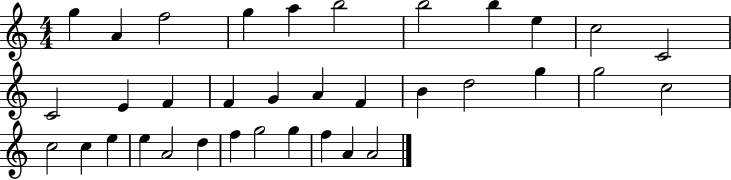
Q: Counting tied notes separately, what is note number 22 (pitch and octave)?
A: G5